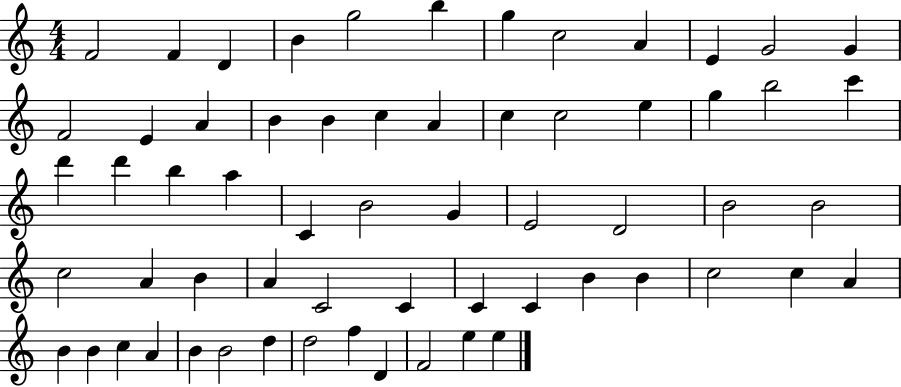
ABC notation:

X:1
T:
M:4/4
L:1/8
K:C
F4 F2 D2 | B2 g4 b2 | g2 c4 A2 | E2 G4 G2 |
F4 E2 A2 | B2 B2 c2 A2 | c2 c4 e2 | g2 b4 c'2 |
d'2 d'2 b2 a2 | C2 B4 G2 | E4 D4 | B4 B4 |
c4 A2 B2 | A2 C4 C2 | C2 C2 B2 B2 | c4 c2 A2 |
B2 B2 c2 A2 | B2 B4 d2 | d4 f2 D2 | F4 e2 e2 |]